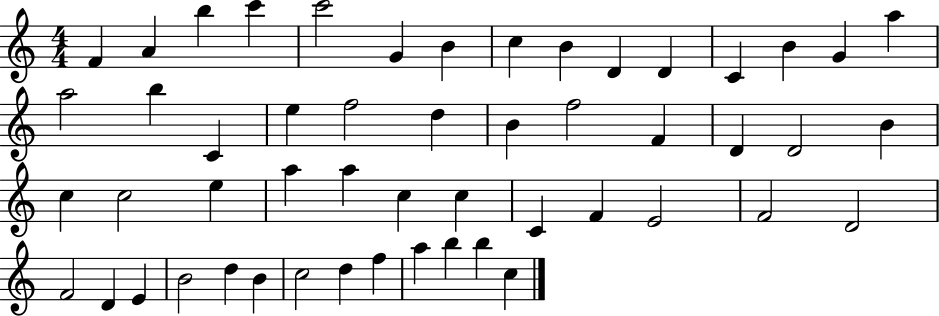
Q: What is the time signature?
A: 4/4